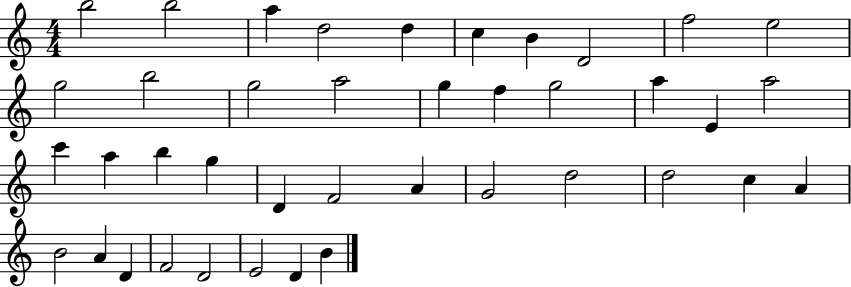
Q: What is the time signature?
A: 4/4